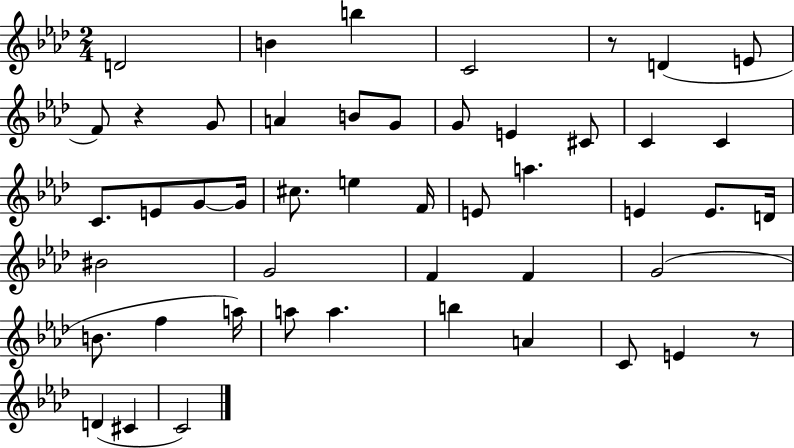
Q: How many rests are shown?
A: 3